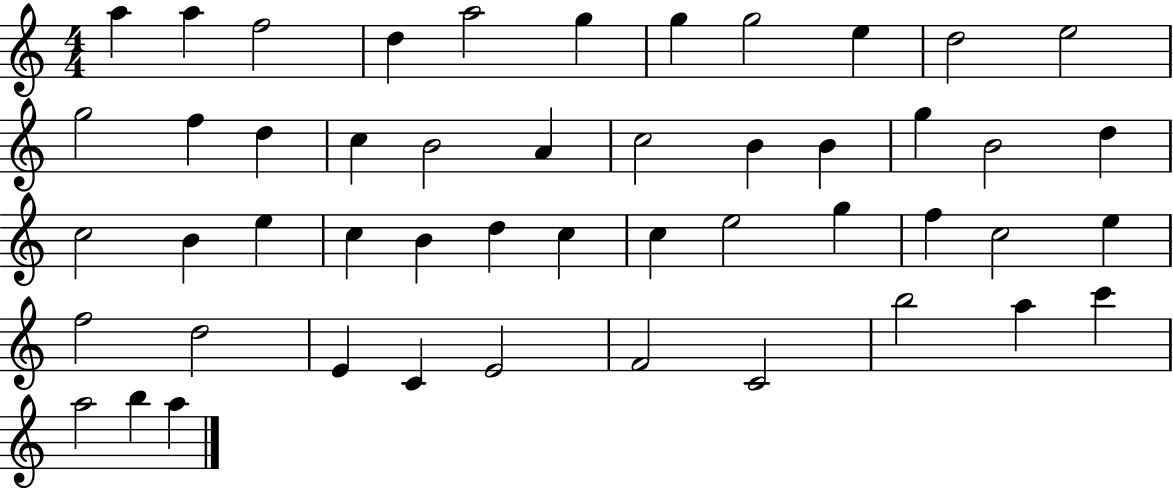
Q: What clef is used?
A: treble